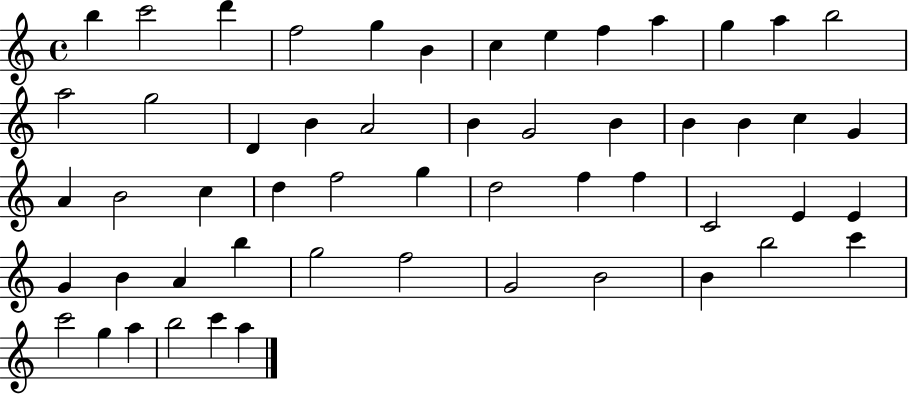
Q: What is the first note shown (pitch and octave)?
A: B5